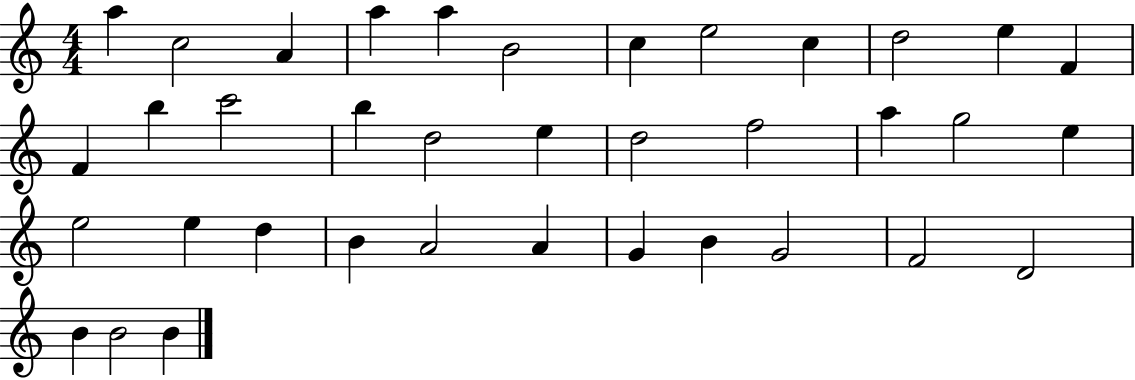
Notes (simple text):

A5/q C5/h A4/q A5/q A5/q B4/h C5/q E5/h C5/q D5/h E5/q F4/q F4/q B5/q C6/h B5/q D5/h E5/q D5/h F5/h A5/q G5/h E5/q E5/h E5/q D5/q B4/q A4/h A4/q G4/q B4/q G4/h F4/h D4/h B4/q B4/h B4/q